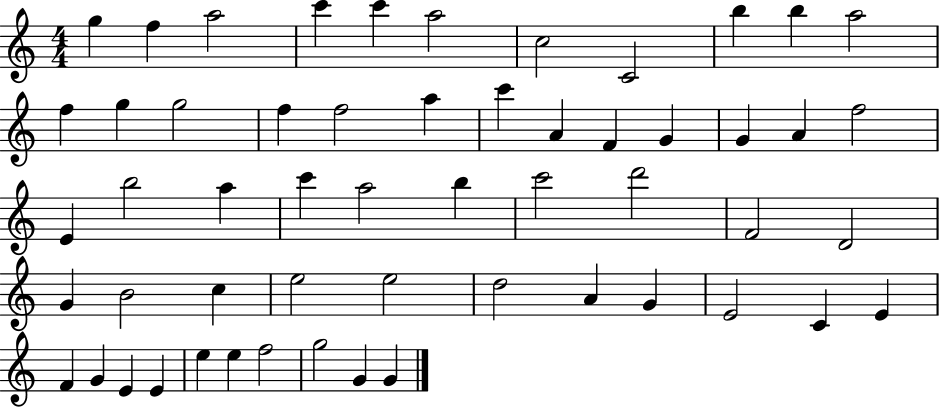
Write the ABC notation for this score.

X:1
T:
M:4/4
L:1/8
K:C
g2 f2 a4 | c'2 c'2 a4 | c4 C4 | b2 b2 a4 |
f2 g2 g4 | f2 f4 a2 | c'2 A2 F2 G2 | G2 A2 f4 |
E2 b4 a2 | c'2 a4 b2 | c'4 d'4 | F4 D4 |
G2 B4 c2 | e4 e4 | d4 A2 G2 | E4 C2 E2 |
F2 G2 E2 E2 | e2 e2 f4 | g4 G2 G2 |]